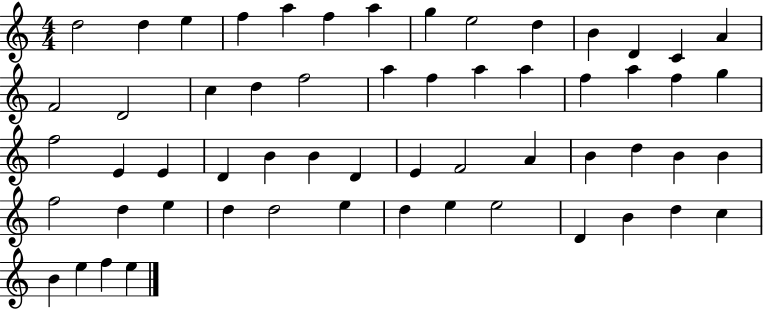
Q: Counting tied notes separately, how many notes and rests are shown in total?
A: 58